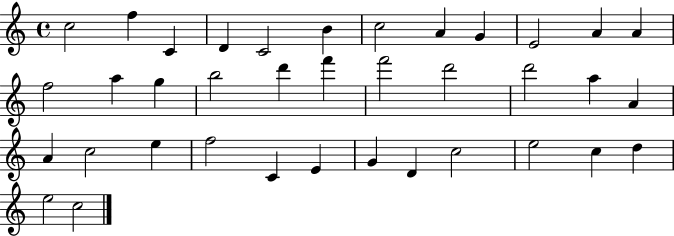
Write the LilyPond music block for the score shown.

{
  \clef treble
  \time 4/4
  \defaultTimeSignature
  \key c \major
  c''2 f''4 c'4 | d'4 c'2 b'4 | c''2 a'4 g'4 | e'2 a'4 a'4 | \break f''2 a''4 g''4 | b''2 d'''4 f'''4 | f'''2 d'''2 | d'''2 a''4 a'4 | \break a'4 c''2 e''4 | f''2 c'4 e'4 | g'4 d'4 c''2 | e''2 c''4 d''4 | \break e''2 c''2 | \bar "|."
}